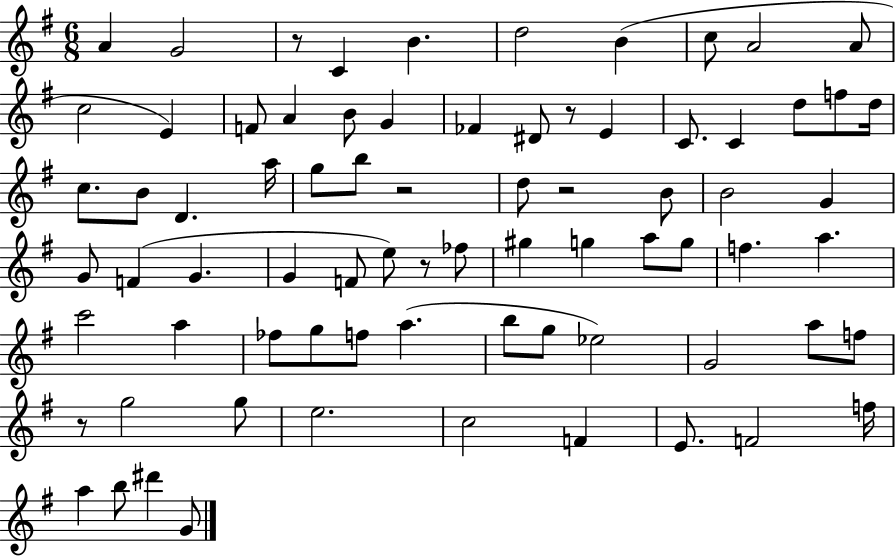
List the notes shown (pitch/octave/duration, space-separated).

A4/q G4/h R/e C4/q B4/q. D5/h B4/q C5/e A4/h A4/e C5/h E4/q F4/e A4/q B4/e G4/q Fb4/q D#4/e R/e E4/q C4/e. C4/q D5/e F5/e D5/s C5/e. B4/e D4/q. A5/s G5/e B5/e R/h D5/e R/h B4/e B4/h G4/q G4/e F4/q G4/q. G4/q F4/e E5/e R/e Fb5/e G#5/q G5/q A5/e G5/e F5/q. A5/q. C6/h A5/q Fb5/e G5/e F5/e A5/q. B5/e G5/e Eb5/h G4/h A5/e F5/e R/e G5/h G5/e E5/h. C5/h F4/q E4/e. F4/h F5/s A5/q B5/e D#6/q G4/e